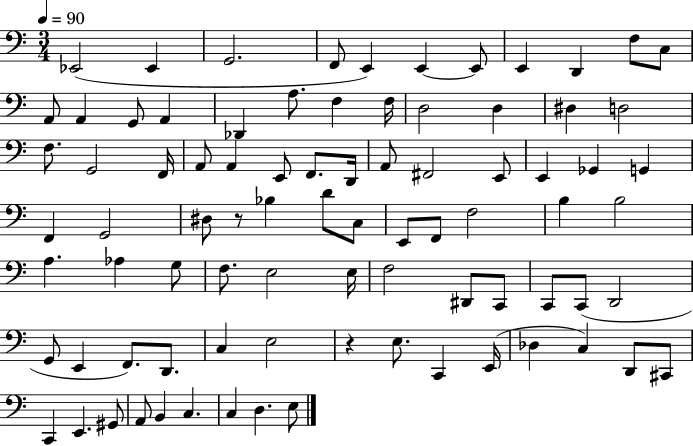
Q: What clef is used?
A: bass